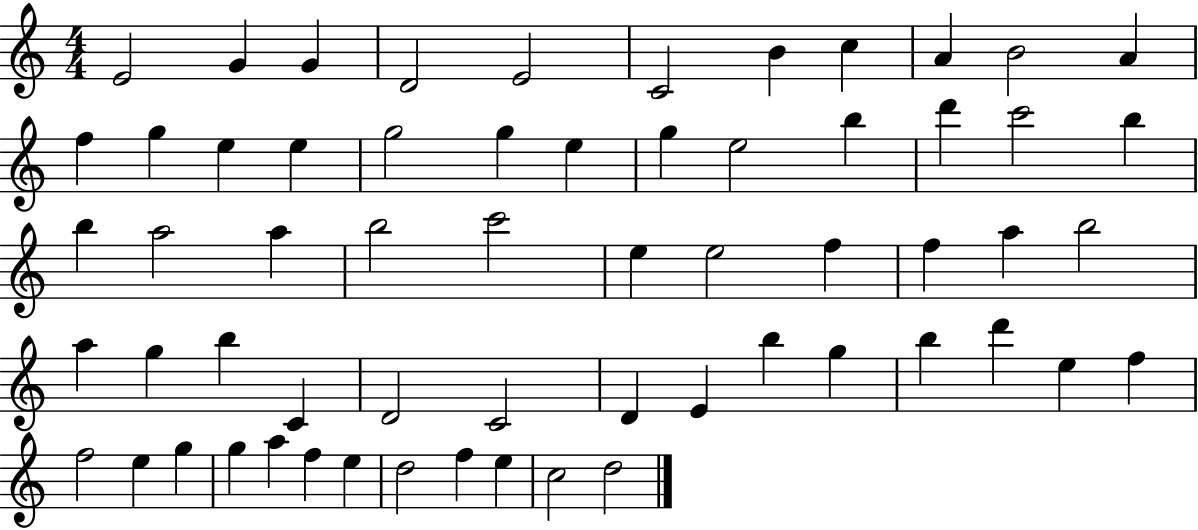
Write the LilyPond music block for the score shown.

{
  \clef treble
  \numericTimeSignature
  \time 4/4
  \key c \major
  e'2 g'4 g'4 | d'2 e'2 | c'2 b'4 c''4 | a'4 b'2 a'4 | \break f''4 g''4 e''4 e''4 | g''2 g''4 e''4 | g''4 e''2 b''4 | d'''4 c'''2 b''4 | \break b''4 a''2 a''4 | b''2 c'''2 | e''4 e''2 f''4 | f''4 a''4 b''2 | \break a''4 g''4 b''4 c'4 | d'2 c'2 | d'4 e'4 b''4 g''4 | b''4 d'''4 e''4 f''4 | \break f''2 e''4 g''4 | g''4 a''4 f''4 e''4 | d''2 f''4 e''4 | c''2 d''2 | \break \bar "|."
}